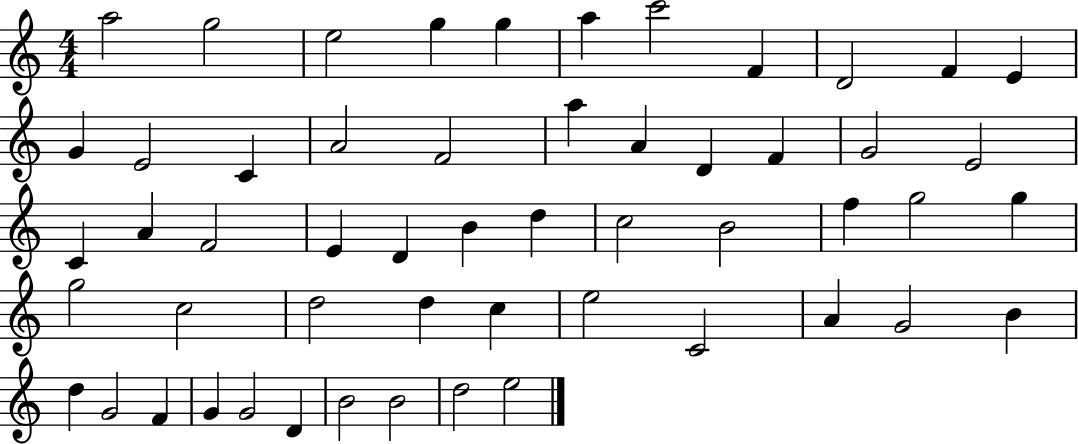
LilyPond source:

{
  \clef treble
  \numericTimeSignature
  \time 4/4
  \key c \major
  a''2 g''2 | e''2 g''4 g''4 | a''4 c'''2 f'4 | d'2 f'4 e'4 | \break g'4 e'2 c'4 | a'2 f'2 | a''4 a'4 d'4 f'4 | g'2 e'2 | \break c'4 a'4 f'2 | e'4 d'4 b'4 d''4 | c''2 b'2 | f''4 g''2 g''4 | \break g''2 c''2 | d''2 d''4 c''4 | e''2 c'2 | a'4 g'2 b'4 | \break d''4 g'2 f'4 | g'4 g'2 d'4 | b'2 b'2 | d''2 e''2 | \break \bar "|."
}